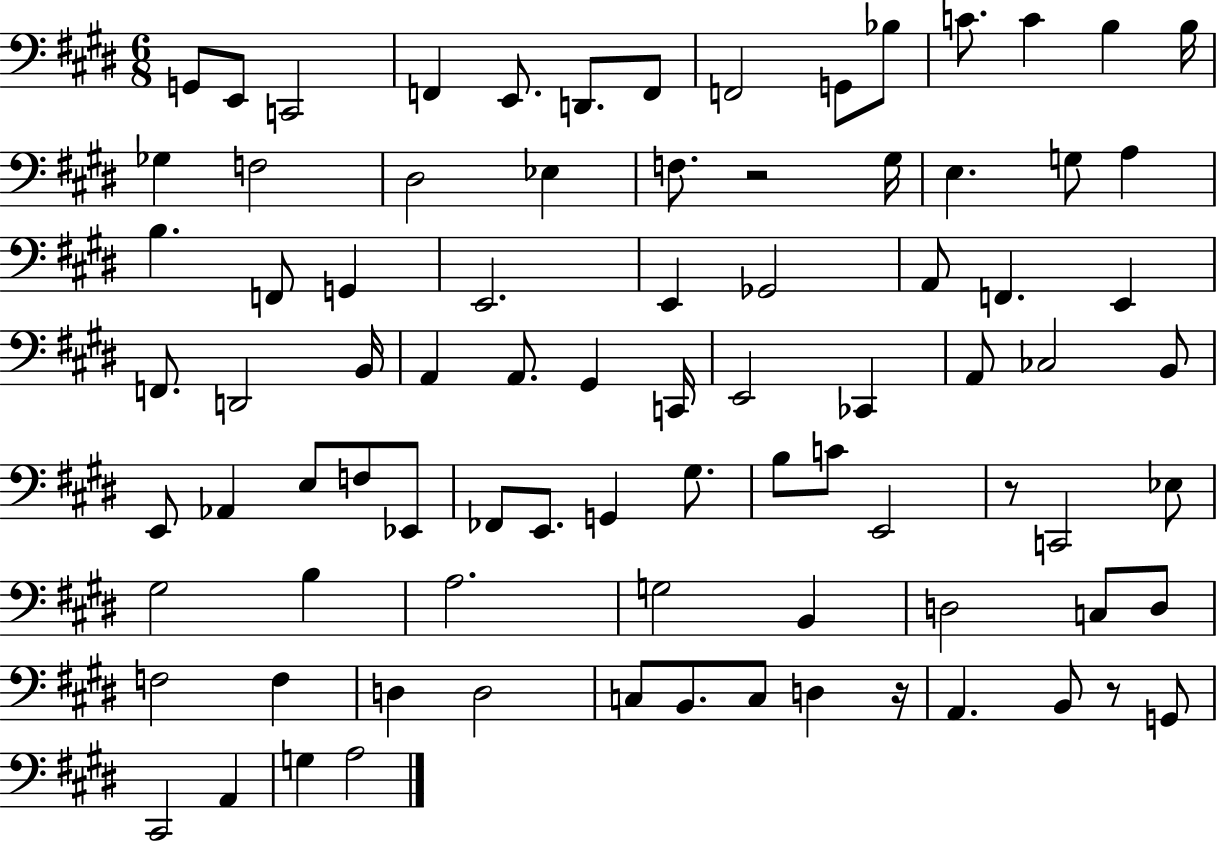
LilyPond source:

{
  \clef bass
  \numericTimeSignature
  \time 6/8
  \key e \major
  g,8 e,8 c,2 | f,4 e,8. d,8. f,8 | f,2 g,8 bes8 | c'8. c'4 b4 b16 | \break ges4 f2 | dis2 ees4 | f8. r2 gis16 | e4. g8 a4 | \break b4. f,8 g,4 | e,2. | e,4 ges,2 | a,8 f,4. e,4 | \break f,8. d,2 b,16 | a,4 a,8. gis,4 c,16 | e,2 ces,4 | a,8 ces2 b,8 | \break e,8 aes,4 e8 f8 ees,8 | fes,8 e,8. g,4 gis8. | b8 c'8 e,2 | r8 c,2 ees8 | \break gis2 b4 | a2. | g2 b,4 | d2 c8 d8 | \break f2 f4 | d4 d2 | c8 b,8. c8 d4 r16 | a,4. b,8 r8 g,8 | \break cis,2 a,4 | g4 a2 | \bar "|."
}